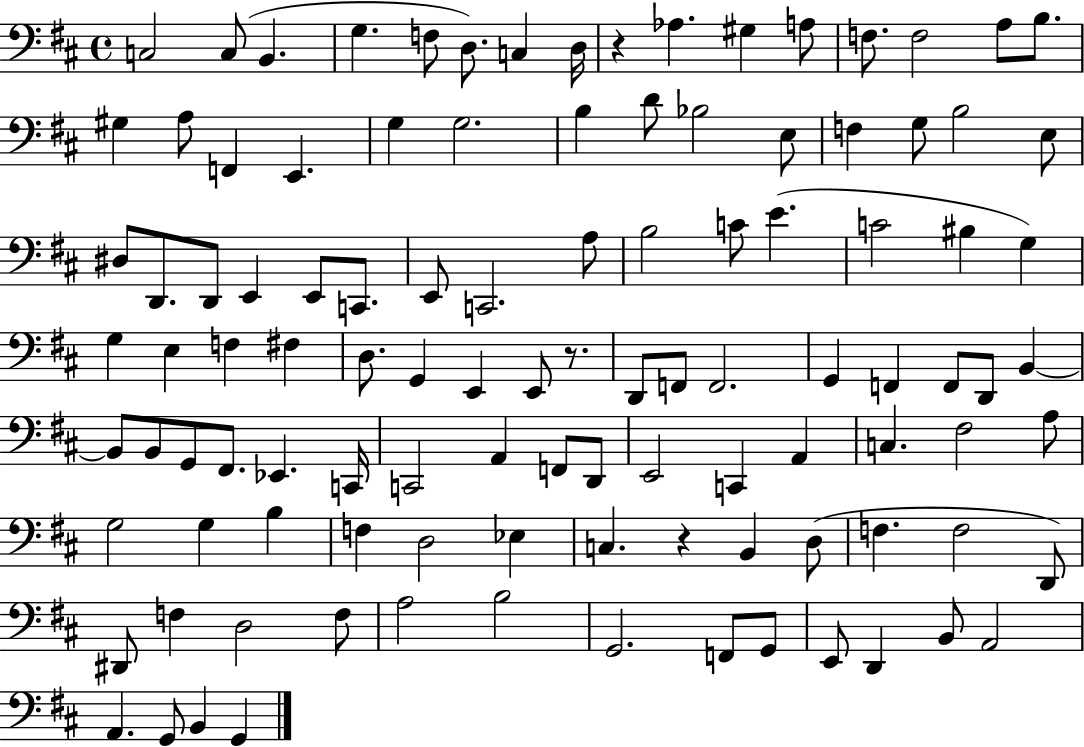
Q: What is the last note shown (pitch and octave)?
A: G2